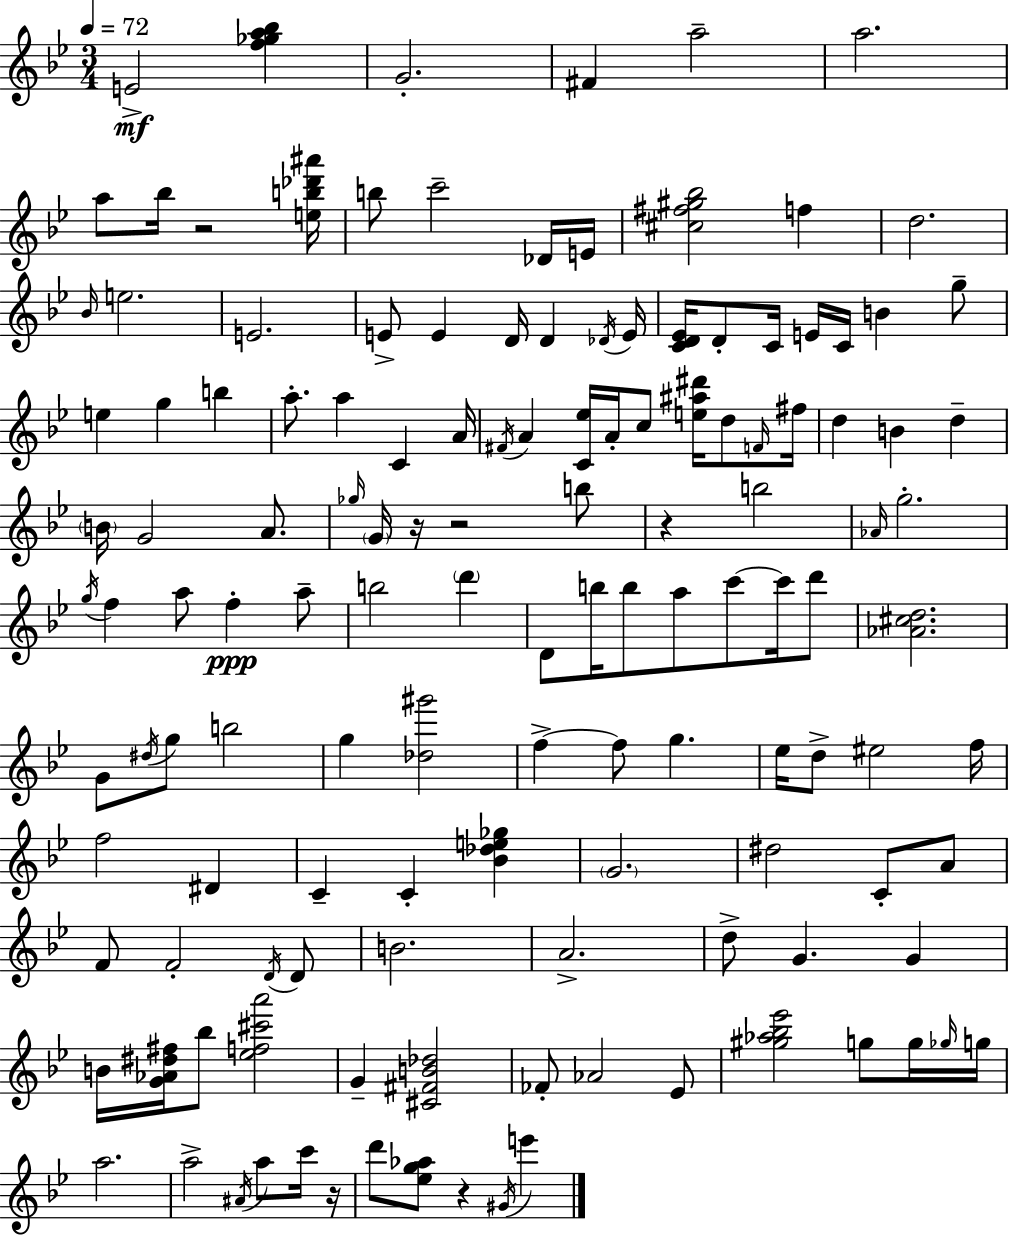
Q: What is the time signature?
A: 3/4